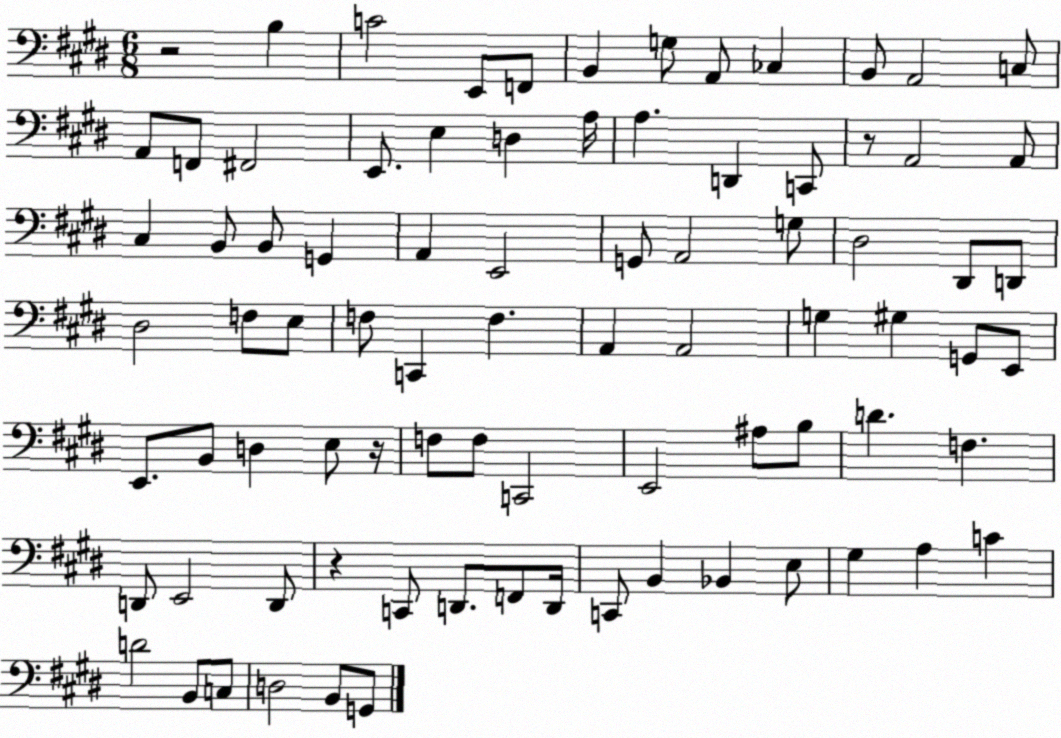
X:1
T:
M:6/8
L:1/8
K:E clef=bass
z4 B,2 | =C4 E,, =F,, | B,,2 =G, A,, _C,2 | B,, A,,4 =C, |
A,, =F,, ^F,,4 | E,,3/2 E,2 =D,2 A,/2 | A,3 =D,,2 =C,, | z A,,4 A,, |
C,2 B,, B,, =G,,2 | A,,2 E,,4 | =G,, A,,4 =G, | D,4 D,, =D,, |
D,4 =F, E, | =F, =C,,2 =F,3 | A,,2 A,,4 | =G,2 ^G,2 =G,, E,, |
E,,3/2 B,, =D,2 E, z/2 | =F, =F, =C,,4 | E,,4 ^A, B, | =D3 =F,3 |
=D,, E,,4 =D,, | z2 =C,, =D,,3/2 =F,, =D,,/2 | =C,, B,,2 _B,,2 E, | G,2 A,2 =C2 |
=D4 B,, =C, | =D,4 B,, =G,, |]